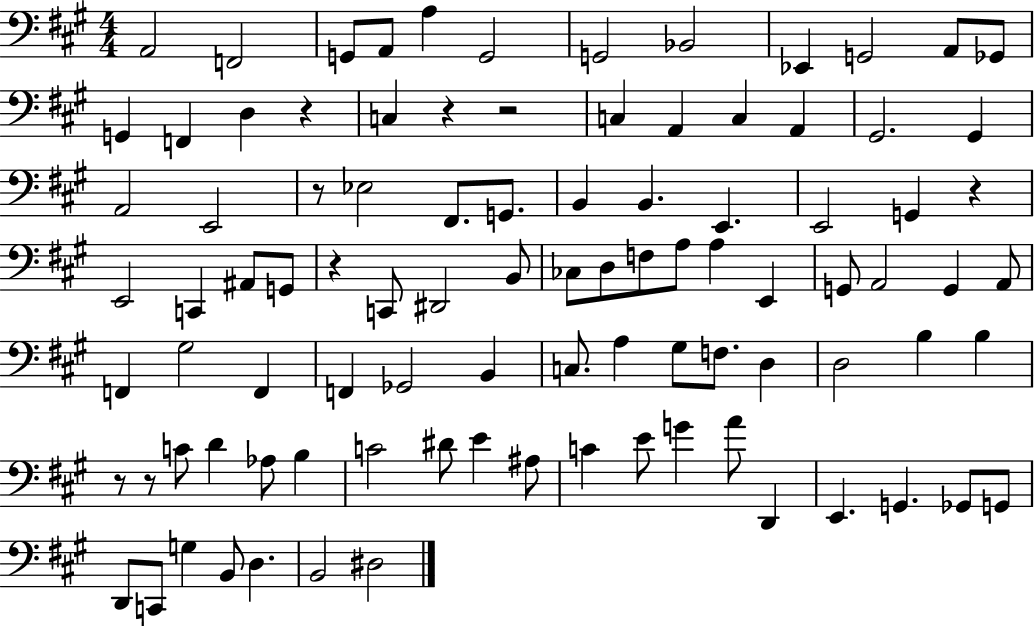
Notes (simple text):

A2/h F2/h G2/e A2/e A3/q G2/h G2/h Bb2/h Eb2/q G2/h A2/e Gb2/e G2/q F2/q D3/q R/q C3/q R/q R/h C3/q A2/q C3/q A2/q G#2/h. G#2/q A2/h E2/h R/e Eb3/h F#2/e. G2/e. B2/q B2/q. E2/q. E2/h G2/q R/q E2/h C2/q A#2/e G2/e R/q C2/e D#2/h B2/e Cb3/e D3/e F3/e A3/e A3/q E2/q G2/e A2/h G2/q A2/e F2/q G#3/h F2/q F2/q Gb2/h B2/q C3/e. A3/q G#3/e F3/e. D3/q D3/h B3/q B3/q R/e R/e C4/e D4/q Ab3/e B3/q C4/h D#4/e E4/q A#3/e C4/q E4/e G4/q A4/e D2/q E2/q. G2/q. Gb2/e G2/e D2/e C2/e G3/q B2/e D3/q. B2/h D#3/h